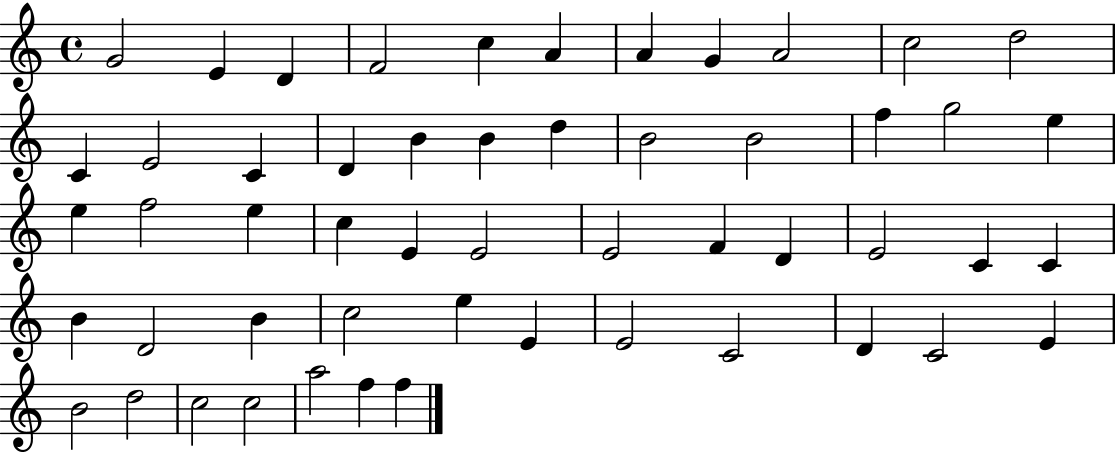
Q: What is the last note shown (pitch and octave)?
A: F5